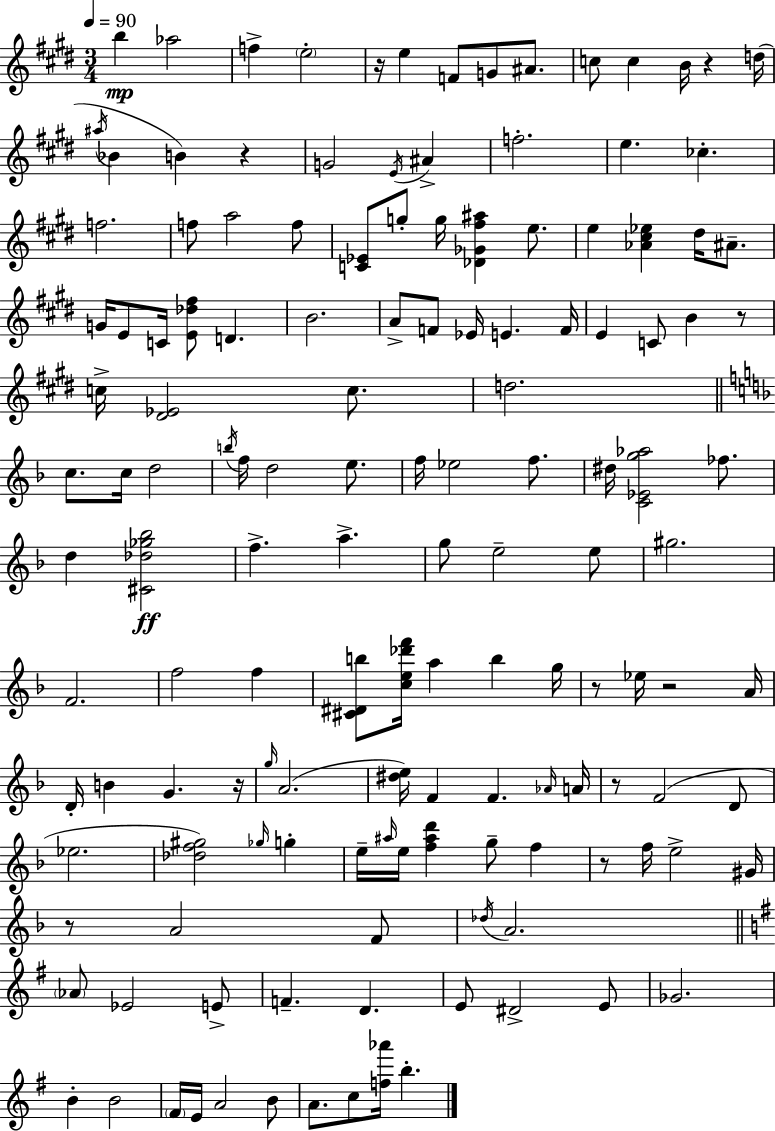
X:1
T:
M:3/4
L:1/8
Q:1/4=90
K:E
!mp!b2 _a4 | !accent!=f2 .e4 | z/2 e2 =F =G ^A3/2 | =c =c2 B/2 z2 (=d/2 |
{/^a/2} _B2 =B2) z2 | =G4 {/E/2} !accent!^A2 | .=f6 | e3 ._c3 |
=f6 | =f a4 =f | [=C_E] .=g =g/2 [_D_Gf^a]2 =e3/2 | e2 [_Ac_e]2 d/2 !tenuto!^A3/2 |
=G/2 E =C/2 [E_df] =D3 | B6 | !accent!A =F _E/2 =E3 =F/2 | E2 =C B2 z |
!accent!=c/2 [D_E]4 =c3/2 | =d6 ||
K:F
c3/2 c/2 d4 | {/=b/2} f/2 d4 e3/2 | f/2 _e4 f3/2 | ^d/2 [C_Eg_a]4 _f3/2 |
d2 !ff![^C_d_gb]4 | !accent!f3 !accent!a3 | g !tenuto!e4 e | ^g6 |
F6 | f4 f2 | [^C^D=b] [=ce_d'f']/2 a2 =b2 g/2 | z _e/2 z4 A/2 |
.D/2 =B2 G3 z/2 | {g/2} (A6 | [^de]/2) F2 F3 {_A/2} =A/2 | z (F4 D |
_e6 | [_df^g]4) {_g/2} .=g2 | !tenuto!e/2 {^a/2} e/2 [f^ad']2 !tenuto!g f2 | z f/2 !accent!e4 ^G/2 |
z A4 F | {/_d/2} A6 ||
K:G
_A _E4 !accent!=E | !tenuto!=F3 D3 | E !accent!^D4 E | _G6 |
.B2 B4 | F/2 E/2 A4 B | A3/2 c [=f_a']/2 .b3 |]